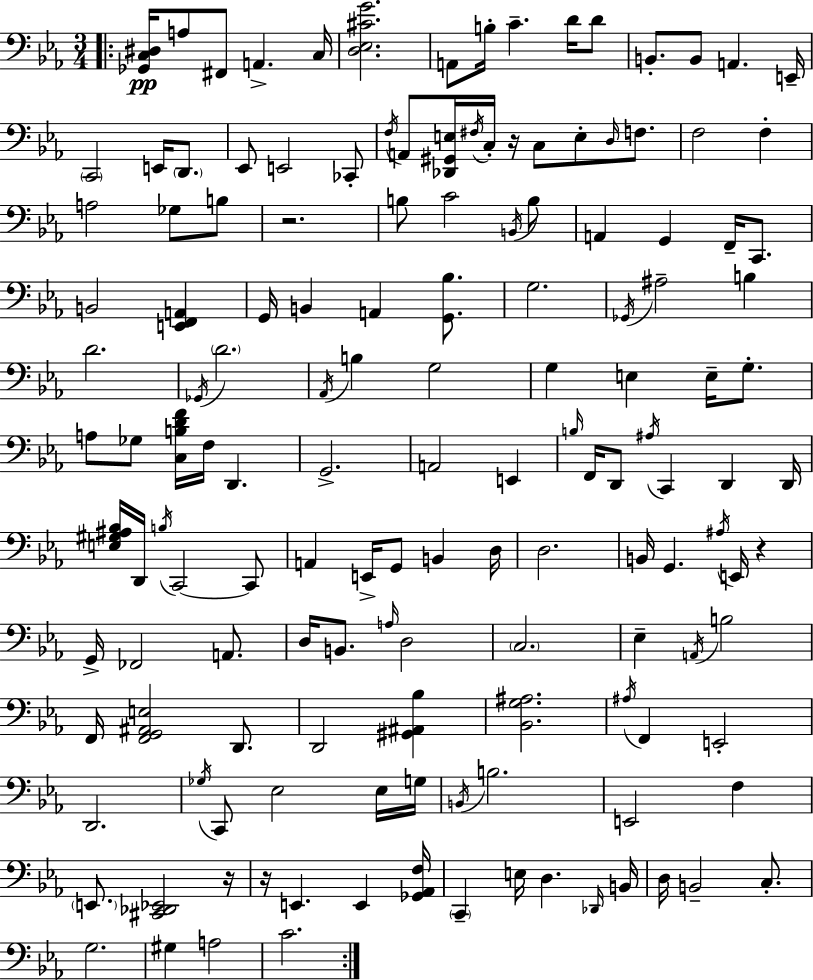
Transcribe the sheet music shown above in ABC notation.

X:1
T:
M:3/4
L:1/8
K:Cm clef=bass
|: !pp![_G,,C,^D,]/2 =A, ^F,, !accent!=A,,3 C,/2 | [D,E,^CG]6 | =A,, .=B,/2 !tenuto!C3 D/2 D | .=B,,3/2 =B,, =A,,3 !tenuto!=E,,/2 |
C,,4 =E,,/2 D,,3/2 | E,, =E,,4 ._C,, | {/F,/2} =A,, [_D,,^G,,=E,]/2 {/^F,/2} .C,/2 z/2 C, .=E, {=D,/2} =F,3/2 | F,4 .F,2 |
=A,4 _G, =B, | z6 | =B, C4 {/=B,,/2} =B, | =A,,2 G,,2 !tenuto!F,,/2 C,,3/2 |
=B,,4 [=E,,F,,=A,,]2 | G,,/2 =B,,2 =A,,2 [G,,_B,]3/2 | G,6 | {/_G,,/2} !tenuto!^A,4 =B,2 |
D6 | {/_G,,/2} D6 | {/A,,/2} =B,2 G,4 | G,2 =E,2 !tenuto!=E,/2 .G,3/2 |
=A, _G, [C,=B,DF]/2 F,/2 D,,3 | !accent!G,,6 | =A,,4 =E,,2 | {=B,/2} F,,/2 D,, {/^A,/2} C,,2 D,,2 D,,/2 |
[=E,^G,^A,B,]/2 D,,/2 {/=B,/2} C,,4- C,, | =A,,2 !accent!=E,,/2 G,, =B,,2 D,/2 | D,6 | =B,,/2 G,,3 {/^A,/2} =E,,/2 z2 |
!accent!G,,/2 _F,,4 =A,,3/2 | D,/2 =B,,3/2 {=A,/2} D,4 | C,6 | !tenuto!E,2 {/=A,,/2} =B,4 |
F,,/2 [F,,G,,^A,,=E,]4 D,,3/2 | D,,4 [^G,,^A,,B,]2 | [B,,G,^A,]6 | {/^A,/2} F,,2 .=E,,4 |
D,,6 | {/_G,/2} C,, E,4 E,/2 =G,/2 | {/=B,,/2} =B,6 | =E,,4 F,2 |
=E,,3/2 [^C,,_D,,_E,,]4 z/2 | z/2 =E,,3 =E,,2 [_G,,A,,F,]/2 | !tenuto!C,,2 =E,/2 D,3 {_D,,/2} =B,,/2 | D,/2 !tenuto!=B,,4 .C,3/2 |
G,6 | ^G,2 =A,4 | C6 :|